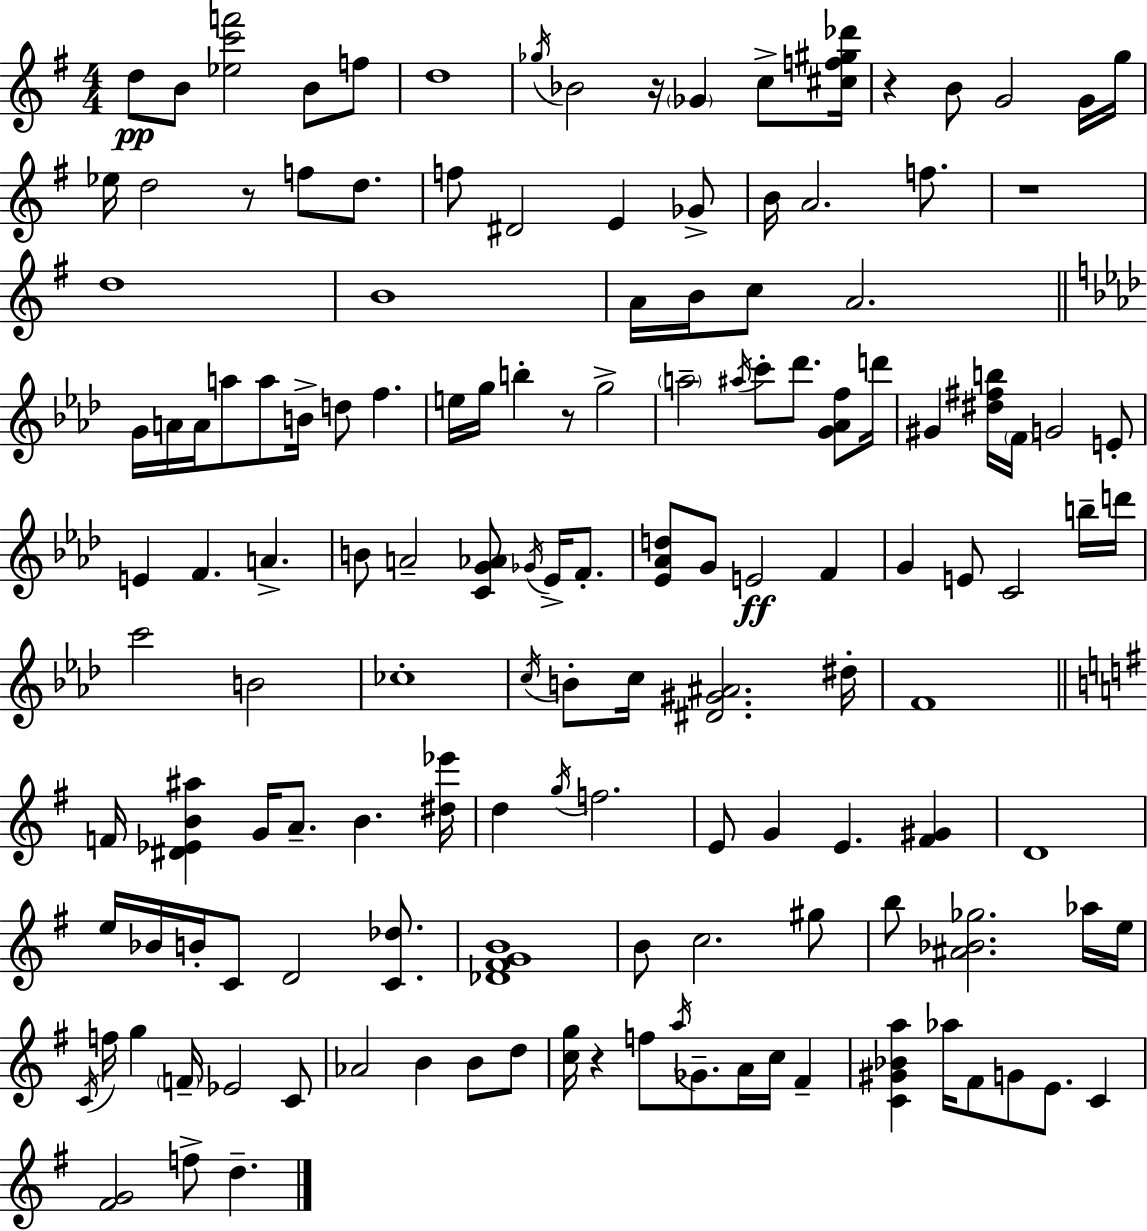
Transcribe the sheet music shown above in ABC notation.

X:1
T:
M:4/4
L:1/8
K:Em
!pp!d B [_ec'=f']4 B =f | d8 | {/_g/2} _B4 z/2 _G2 !accent!c [^c=f^g_d']/2 | z2 B G4 G/2 g/2 |
_e/2 d4 z =f d3/2 | =f ^D4 E2 !accent!_G | B/2 A6 =f3/2 | z8 |
d8 | B8 | A/2 B/2 c A6 ||
K:Fm
G/2 =A/2 =A/2 =a =a !accent!=B/2 =d f3 | =e/2 g/2 .=b2 z !accent!g4 | !tenuto!=a4 {/^a/2} .c' d'3/2 [G_Af] =d'/2 | ^G2 [^d^f=b]/2 =F/2 =G4 .=E |
=E2 F3 !accent!=A3 | =B !tenuto!=A4 [CG_A] {/_G/2} !accent!E/2 .F3/2 | [EA=d] G !ff!=E4 F2 | G2 =E C4 !tenuto!=b/2 =d'/2 |
c'4 =B4 | ._c8 | {/c/2} .=B c/2 [^D^G^A]6 .^d/2 | F8 ||
K:Em
=F/2 [^D_EB^a]2 G/2 !tenuto!=A3/2 B3 [^d_e']/2 | d2 {/g/2} =f6 | E G2 E3 [F^G]2 | D8 |
e/2 _B/2 .=B/2 C D4 [C_d]3/2 | [_DFGB]8 | B c6 ^g | b [^A_B_g]6 _a/2 e/2 |
{/C/2} =f/2 g2 !tenuto!=F/2 _E4 C | _A4 B2 B d | [cg]/2 z2 =f {/a/2} !tenuto!_G3/2 A/2 c/2 !tenuto!^F2 | [C^G_Ba]2 _a/2 F =G E3/2 C2 |
[FG]4 !accent!=f !tenuto!d3 |]